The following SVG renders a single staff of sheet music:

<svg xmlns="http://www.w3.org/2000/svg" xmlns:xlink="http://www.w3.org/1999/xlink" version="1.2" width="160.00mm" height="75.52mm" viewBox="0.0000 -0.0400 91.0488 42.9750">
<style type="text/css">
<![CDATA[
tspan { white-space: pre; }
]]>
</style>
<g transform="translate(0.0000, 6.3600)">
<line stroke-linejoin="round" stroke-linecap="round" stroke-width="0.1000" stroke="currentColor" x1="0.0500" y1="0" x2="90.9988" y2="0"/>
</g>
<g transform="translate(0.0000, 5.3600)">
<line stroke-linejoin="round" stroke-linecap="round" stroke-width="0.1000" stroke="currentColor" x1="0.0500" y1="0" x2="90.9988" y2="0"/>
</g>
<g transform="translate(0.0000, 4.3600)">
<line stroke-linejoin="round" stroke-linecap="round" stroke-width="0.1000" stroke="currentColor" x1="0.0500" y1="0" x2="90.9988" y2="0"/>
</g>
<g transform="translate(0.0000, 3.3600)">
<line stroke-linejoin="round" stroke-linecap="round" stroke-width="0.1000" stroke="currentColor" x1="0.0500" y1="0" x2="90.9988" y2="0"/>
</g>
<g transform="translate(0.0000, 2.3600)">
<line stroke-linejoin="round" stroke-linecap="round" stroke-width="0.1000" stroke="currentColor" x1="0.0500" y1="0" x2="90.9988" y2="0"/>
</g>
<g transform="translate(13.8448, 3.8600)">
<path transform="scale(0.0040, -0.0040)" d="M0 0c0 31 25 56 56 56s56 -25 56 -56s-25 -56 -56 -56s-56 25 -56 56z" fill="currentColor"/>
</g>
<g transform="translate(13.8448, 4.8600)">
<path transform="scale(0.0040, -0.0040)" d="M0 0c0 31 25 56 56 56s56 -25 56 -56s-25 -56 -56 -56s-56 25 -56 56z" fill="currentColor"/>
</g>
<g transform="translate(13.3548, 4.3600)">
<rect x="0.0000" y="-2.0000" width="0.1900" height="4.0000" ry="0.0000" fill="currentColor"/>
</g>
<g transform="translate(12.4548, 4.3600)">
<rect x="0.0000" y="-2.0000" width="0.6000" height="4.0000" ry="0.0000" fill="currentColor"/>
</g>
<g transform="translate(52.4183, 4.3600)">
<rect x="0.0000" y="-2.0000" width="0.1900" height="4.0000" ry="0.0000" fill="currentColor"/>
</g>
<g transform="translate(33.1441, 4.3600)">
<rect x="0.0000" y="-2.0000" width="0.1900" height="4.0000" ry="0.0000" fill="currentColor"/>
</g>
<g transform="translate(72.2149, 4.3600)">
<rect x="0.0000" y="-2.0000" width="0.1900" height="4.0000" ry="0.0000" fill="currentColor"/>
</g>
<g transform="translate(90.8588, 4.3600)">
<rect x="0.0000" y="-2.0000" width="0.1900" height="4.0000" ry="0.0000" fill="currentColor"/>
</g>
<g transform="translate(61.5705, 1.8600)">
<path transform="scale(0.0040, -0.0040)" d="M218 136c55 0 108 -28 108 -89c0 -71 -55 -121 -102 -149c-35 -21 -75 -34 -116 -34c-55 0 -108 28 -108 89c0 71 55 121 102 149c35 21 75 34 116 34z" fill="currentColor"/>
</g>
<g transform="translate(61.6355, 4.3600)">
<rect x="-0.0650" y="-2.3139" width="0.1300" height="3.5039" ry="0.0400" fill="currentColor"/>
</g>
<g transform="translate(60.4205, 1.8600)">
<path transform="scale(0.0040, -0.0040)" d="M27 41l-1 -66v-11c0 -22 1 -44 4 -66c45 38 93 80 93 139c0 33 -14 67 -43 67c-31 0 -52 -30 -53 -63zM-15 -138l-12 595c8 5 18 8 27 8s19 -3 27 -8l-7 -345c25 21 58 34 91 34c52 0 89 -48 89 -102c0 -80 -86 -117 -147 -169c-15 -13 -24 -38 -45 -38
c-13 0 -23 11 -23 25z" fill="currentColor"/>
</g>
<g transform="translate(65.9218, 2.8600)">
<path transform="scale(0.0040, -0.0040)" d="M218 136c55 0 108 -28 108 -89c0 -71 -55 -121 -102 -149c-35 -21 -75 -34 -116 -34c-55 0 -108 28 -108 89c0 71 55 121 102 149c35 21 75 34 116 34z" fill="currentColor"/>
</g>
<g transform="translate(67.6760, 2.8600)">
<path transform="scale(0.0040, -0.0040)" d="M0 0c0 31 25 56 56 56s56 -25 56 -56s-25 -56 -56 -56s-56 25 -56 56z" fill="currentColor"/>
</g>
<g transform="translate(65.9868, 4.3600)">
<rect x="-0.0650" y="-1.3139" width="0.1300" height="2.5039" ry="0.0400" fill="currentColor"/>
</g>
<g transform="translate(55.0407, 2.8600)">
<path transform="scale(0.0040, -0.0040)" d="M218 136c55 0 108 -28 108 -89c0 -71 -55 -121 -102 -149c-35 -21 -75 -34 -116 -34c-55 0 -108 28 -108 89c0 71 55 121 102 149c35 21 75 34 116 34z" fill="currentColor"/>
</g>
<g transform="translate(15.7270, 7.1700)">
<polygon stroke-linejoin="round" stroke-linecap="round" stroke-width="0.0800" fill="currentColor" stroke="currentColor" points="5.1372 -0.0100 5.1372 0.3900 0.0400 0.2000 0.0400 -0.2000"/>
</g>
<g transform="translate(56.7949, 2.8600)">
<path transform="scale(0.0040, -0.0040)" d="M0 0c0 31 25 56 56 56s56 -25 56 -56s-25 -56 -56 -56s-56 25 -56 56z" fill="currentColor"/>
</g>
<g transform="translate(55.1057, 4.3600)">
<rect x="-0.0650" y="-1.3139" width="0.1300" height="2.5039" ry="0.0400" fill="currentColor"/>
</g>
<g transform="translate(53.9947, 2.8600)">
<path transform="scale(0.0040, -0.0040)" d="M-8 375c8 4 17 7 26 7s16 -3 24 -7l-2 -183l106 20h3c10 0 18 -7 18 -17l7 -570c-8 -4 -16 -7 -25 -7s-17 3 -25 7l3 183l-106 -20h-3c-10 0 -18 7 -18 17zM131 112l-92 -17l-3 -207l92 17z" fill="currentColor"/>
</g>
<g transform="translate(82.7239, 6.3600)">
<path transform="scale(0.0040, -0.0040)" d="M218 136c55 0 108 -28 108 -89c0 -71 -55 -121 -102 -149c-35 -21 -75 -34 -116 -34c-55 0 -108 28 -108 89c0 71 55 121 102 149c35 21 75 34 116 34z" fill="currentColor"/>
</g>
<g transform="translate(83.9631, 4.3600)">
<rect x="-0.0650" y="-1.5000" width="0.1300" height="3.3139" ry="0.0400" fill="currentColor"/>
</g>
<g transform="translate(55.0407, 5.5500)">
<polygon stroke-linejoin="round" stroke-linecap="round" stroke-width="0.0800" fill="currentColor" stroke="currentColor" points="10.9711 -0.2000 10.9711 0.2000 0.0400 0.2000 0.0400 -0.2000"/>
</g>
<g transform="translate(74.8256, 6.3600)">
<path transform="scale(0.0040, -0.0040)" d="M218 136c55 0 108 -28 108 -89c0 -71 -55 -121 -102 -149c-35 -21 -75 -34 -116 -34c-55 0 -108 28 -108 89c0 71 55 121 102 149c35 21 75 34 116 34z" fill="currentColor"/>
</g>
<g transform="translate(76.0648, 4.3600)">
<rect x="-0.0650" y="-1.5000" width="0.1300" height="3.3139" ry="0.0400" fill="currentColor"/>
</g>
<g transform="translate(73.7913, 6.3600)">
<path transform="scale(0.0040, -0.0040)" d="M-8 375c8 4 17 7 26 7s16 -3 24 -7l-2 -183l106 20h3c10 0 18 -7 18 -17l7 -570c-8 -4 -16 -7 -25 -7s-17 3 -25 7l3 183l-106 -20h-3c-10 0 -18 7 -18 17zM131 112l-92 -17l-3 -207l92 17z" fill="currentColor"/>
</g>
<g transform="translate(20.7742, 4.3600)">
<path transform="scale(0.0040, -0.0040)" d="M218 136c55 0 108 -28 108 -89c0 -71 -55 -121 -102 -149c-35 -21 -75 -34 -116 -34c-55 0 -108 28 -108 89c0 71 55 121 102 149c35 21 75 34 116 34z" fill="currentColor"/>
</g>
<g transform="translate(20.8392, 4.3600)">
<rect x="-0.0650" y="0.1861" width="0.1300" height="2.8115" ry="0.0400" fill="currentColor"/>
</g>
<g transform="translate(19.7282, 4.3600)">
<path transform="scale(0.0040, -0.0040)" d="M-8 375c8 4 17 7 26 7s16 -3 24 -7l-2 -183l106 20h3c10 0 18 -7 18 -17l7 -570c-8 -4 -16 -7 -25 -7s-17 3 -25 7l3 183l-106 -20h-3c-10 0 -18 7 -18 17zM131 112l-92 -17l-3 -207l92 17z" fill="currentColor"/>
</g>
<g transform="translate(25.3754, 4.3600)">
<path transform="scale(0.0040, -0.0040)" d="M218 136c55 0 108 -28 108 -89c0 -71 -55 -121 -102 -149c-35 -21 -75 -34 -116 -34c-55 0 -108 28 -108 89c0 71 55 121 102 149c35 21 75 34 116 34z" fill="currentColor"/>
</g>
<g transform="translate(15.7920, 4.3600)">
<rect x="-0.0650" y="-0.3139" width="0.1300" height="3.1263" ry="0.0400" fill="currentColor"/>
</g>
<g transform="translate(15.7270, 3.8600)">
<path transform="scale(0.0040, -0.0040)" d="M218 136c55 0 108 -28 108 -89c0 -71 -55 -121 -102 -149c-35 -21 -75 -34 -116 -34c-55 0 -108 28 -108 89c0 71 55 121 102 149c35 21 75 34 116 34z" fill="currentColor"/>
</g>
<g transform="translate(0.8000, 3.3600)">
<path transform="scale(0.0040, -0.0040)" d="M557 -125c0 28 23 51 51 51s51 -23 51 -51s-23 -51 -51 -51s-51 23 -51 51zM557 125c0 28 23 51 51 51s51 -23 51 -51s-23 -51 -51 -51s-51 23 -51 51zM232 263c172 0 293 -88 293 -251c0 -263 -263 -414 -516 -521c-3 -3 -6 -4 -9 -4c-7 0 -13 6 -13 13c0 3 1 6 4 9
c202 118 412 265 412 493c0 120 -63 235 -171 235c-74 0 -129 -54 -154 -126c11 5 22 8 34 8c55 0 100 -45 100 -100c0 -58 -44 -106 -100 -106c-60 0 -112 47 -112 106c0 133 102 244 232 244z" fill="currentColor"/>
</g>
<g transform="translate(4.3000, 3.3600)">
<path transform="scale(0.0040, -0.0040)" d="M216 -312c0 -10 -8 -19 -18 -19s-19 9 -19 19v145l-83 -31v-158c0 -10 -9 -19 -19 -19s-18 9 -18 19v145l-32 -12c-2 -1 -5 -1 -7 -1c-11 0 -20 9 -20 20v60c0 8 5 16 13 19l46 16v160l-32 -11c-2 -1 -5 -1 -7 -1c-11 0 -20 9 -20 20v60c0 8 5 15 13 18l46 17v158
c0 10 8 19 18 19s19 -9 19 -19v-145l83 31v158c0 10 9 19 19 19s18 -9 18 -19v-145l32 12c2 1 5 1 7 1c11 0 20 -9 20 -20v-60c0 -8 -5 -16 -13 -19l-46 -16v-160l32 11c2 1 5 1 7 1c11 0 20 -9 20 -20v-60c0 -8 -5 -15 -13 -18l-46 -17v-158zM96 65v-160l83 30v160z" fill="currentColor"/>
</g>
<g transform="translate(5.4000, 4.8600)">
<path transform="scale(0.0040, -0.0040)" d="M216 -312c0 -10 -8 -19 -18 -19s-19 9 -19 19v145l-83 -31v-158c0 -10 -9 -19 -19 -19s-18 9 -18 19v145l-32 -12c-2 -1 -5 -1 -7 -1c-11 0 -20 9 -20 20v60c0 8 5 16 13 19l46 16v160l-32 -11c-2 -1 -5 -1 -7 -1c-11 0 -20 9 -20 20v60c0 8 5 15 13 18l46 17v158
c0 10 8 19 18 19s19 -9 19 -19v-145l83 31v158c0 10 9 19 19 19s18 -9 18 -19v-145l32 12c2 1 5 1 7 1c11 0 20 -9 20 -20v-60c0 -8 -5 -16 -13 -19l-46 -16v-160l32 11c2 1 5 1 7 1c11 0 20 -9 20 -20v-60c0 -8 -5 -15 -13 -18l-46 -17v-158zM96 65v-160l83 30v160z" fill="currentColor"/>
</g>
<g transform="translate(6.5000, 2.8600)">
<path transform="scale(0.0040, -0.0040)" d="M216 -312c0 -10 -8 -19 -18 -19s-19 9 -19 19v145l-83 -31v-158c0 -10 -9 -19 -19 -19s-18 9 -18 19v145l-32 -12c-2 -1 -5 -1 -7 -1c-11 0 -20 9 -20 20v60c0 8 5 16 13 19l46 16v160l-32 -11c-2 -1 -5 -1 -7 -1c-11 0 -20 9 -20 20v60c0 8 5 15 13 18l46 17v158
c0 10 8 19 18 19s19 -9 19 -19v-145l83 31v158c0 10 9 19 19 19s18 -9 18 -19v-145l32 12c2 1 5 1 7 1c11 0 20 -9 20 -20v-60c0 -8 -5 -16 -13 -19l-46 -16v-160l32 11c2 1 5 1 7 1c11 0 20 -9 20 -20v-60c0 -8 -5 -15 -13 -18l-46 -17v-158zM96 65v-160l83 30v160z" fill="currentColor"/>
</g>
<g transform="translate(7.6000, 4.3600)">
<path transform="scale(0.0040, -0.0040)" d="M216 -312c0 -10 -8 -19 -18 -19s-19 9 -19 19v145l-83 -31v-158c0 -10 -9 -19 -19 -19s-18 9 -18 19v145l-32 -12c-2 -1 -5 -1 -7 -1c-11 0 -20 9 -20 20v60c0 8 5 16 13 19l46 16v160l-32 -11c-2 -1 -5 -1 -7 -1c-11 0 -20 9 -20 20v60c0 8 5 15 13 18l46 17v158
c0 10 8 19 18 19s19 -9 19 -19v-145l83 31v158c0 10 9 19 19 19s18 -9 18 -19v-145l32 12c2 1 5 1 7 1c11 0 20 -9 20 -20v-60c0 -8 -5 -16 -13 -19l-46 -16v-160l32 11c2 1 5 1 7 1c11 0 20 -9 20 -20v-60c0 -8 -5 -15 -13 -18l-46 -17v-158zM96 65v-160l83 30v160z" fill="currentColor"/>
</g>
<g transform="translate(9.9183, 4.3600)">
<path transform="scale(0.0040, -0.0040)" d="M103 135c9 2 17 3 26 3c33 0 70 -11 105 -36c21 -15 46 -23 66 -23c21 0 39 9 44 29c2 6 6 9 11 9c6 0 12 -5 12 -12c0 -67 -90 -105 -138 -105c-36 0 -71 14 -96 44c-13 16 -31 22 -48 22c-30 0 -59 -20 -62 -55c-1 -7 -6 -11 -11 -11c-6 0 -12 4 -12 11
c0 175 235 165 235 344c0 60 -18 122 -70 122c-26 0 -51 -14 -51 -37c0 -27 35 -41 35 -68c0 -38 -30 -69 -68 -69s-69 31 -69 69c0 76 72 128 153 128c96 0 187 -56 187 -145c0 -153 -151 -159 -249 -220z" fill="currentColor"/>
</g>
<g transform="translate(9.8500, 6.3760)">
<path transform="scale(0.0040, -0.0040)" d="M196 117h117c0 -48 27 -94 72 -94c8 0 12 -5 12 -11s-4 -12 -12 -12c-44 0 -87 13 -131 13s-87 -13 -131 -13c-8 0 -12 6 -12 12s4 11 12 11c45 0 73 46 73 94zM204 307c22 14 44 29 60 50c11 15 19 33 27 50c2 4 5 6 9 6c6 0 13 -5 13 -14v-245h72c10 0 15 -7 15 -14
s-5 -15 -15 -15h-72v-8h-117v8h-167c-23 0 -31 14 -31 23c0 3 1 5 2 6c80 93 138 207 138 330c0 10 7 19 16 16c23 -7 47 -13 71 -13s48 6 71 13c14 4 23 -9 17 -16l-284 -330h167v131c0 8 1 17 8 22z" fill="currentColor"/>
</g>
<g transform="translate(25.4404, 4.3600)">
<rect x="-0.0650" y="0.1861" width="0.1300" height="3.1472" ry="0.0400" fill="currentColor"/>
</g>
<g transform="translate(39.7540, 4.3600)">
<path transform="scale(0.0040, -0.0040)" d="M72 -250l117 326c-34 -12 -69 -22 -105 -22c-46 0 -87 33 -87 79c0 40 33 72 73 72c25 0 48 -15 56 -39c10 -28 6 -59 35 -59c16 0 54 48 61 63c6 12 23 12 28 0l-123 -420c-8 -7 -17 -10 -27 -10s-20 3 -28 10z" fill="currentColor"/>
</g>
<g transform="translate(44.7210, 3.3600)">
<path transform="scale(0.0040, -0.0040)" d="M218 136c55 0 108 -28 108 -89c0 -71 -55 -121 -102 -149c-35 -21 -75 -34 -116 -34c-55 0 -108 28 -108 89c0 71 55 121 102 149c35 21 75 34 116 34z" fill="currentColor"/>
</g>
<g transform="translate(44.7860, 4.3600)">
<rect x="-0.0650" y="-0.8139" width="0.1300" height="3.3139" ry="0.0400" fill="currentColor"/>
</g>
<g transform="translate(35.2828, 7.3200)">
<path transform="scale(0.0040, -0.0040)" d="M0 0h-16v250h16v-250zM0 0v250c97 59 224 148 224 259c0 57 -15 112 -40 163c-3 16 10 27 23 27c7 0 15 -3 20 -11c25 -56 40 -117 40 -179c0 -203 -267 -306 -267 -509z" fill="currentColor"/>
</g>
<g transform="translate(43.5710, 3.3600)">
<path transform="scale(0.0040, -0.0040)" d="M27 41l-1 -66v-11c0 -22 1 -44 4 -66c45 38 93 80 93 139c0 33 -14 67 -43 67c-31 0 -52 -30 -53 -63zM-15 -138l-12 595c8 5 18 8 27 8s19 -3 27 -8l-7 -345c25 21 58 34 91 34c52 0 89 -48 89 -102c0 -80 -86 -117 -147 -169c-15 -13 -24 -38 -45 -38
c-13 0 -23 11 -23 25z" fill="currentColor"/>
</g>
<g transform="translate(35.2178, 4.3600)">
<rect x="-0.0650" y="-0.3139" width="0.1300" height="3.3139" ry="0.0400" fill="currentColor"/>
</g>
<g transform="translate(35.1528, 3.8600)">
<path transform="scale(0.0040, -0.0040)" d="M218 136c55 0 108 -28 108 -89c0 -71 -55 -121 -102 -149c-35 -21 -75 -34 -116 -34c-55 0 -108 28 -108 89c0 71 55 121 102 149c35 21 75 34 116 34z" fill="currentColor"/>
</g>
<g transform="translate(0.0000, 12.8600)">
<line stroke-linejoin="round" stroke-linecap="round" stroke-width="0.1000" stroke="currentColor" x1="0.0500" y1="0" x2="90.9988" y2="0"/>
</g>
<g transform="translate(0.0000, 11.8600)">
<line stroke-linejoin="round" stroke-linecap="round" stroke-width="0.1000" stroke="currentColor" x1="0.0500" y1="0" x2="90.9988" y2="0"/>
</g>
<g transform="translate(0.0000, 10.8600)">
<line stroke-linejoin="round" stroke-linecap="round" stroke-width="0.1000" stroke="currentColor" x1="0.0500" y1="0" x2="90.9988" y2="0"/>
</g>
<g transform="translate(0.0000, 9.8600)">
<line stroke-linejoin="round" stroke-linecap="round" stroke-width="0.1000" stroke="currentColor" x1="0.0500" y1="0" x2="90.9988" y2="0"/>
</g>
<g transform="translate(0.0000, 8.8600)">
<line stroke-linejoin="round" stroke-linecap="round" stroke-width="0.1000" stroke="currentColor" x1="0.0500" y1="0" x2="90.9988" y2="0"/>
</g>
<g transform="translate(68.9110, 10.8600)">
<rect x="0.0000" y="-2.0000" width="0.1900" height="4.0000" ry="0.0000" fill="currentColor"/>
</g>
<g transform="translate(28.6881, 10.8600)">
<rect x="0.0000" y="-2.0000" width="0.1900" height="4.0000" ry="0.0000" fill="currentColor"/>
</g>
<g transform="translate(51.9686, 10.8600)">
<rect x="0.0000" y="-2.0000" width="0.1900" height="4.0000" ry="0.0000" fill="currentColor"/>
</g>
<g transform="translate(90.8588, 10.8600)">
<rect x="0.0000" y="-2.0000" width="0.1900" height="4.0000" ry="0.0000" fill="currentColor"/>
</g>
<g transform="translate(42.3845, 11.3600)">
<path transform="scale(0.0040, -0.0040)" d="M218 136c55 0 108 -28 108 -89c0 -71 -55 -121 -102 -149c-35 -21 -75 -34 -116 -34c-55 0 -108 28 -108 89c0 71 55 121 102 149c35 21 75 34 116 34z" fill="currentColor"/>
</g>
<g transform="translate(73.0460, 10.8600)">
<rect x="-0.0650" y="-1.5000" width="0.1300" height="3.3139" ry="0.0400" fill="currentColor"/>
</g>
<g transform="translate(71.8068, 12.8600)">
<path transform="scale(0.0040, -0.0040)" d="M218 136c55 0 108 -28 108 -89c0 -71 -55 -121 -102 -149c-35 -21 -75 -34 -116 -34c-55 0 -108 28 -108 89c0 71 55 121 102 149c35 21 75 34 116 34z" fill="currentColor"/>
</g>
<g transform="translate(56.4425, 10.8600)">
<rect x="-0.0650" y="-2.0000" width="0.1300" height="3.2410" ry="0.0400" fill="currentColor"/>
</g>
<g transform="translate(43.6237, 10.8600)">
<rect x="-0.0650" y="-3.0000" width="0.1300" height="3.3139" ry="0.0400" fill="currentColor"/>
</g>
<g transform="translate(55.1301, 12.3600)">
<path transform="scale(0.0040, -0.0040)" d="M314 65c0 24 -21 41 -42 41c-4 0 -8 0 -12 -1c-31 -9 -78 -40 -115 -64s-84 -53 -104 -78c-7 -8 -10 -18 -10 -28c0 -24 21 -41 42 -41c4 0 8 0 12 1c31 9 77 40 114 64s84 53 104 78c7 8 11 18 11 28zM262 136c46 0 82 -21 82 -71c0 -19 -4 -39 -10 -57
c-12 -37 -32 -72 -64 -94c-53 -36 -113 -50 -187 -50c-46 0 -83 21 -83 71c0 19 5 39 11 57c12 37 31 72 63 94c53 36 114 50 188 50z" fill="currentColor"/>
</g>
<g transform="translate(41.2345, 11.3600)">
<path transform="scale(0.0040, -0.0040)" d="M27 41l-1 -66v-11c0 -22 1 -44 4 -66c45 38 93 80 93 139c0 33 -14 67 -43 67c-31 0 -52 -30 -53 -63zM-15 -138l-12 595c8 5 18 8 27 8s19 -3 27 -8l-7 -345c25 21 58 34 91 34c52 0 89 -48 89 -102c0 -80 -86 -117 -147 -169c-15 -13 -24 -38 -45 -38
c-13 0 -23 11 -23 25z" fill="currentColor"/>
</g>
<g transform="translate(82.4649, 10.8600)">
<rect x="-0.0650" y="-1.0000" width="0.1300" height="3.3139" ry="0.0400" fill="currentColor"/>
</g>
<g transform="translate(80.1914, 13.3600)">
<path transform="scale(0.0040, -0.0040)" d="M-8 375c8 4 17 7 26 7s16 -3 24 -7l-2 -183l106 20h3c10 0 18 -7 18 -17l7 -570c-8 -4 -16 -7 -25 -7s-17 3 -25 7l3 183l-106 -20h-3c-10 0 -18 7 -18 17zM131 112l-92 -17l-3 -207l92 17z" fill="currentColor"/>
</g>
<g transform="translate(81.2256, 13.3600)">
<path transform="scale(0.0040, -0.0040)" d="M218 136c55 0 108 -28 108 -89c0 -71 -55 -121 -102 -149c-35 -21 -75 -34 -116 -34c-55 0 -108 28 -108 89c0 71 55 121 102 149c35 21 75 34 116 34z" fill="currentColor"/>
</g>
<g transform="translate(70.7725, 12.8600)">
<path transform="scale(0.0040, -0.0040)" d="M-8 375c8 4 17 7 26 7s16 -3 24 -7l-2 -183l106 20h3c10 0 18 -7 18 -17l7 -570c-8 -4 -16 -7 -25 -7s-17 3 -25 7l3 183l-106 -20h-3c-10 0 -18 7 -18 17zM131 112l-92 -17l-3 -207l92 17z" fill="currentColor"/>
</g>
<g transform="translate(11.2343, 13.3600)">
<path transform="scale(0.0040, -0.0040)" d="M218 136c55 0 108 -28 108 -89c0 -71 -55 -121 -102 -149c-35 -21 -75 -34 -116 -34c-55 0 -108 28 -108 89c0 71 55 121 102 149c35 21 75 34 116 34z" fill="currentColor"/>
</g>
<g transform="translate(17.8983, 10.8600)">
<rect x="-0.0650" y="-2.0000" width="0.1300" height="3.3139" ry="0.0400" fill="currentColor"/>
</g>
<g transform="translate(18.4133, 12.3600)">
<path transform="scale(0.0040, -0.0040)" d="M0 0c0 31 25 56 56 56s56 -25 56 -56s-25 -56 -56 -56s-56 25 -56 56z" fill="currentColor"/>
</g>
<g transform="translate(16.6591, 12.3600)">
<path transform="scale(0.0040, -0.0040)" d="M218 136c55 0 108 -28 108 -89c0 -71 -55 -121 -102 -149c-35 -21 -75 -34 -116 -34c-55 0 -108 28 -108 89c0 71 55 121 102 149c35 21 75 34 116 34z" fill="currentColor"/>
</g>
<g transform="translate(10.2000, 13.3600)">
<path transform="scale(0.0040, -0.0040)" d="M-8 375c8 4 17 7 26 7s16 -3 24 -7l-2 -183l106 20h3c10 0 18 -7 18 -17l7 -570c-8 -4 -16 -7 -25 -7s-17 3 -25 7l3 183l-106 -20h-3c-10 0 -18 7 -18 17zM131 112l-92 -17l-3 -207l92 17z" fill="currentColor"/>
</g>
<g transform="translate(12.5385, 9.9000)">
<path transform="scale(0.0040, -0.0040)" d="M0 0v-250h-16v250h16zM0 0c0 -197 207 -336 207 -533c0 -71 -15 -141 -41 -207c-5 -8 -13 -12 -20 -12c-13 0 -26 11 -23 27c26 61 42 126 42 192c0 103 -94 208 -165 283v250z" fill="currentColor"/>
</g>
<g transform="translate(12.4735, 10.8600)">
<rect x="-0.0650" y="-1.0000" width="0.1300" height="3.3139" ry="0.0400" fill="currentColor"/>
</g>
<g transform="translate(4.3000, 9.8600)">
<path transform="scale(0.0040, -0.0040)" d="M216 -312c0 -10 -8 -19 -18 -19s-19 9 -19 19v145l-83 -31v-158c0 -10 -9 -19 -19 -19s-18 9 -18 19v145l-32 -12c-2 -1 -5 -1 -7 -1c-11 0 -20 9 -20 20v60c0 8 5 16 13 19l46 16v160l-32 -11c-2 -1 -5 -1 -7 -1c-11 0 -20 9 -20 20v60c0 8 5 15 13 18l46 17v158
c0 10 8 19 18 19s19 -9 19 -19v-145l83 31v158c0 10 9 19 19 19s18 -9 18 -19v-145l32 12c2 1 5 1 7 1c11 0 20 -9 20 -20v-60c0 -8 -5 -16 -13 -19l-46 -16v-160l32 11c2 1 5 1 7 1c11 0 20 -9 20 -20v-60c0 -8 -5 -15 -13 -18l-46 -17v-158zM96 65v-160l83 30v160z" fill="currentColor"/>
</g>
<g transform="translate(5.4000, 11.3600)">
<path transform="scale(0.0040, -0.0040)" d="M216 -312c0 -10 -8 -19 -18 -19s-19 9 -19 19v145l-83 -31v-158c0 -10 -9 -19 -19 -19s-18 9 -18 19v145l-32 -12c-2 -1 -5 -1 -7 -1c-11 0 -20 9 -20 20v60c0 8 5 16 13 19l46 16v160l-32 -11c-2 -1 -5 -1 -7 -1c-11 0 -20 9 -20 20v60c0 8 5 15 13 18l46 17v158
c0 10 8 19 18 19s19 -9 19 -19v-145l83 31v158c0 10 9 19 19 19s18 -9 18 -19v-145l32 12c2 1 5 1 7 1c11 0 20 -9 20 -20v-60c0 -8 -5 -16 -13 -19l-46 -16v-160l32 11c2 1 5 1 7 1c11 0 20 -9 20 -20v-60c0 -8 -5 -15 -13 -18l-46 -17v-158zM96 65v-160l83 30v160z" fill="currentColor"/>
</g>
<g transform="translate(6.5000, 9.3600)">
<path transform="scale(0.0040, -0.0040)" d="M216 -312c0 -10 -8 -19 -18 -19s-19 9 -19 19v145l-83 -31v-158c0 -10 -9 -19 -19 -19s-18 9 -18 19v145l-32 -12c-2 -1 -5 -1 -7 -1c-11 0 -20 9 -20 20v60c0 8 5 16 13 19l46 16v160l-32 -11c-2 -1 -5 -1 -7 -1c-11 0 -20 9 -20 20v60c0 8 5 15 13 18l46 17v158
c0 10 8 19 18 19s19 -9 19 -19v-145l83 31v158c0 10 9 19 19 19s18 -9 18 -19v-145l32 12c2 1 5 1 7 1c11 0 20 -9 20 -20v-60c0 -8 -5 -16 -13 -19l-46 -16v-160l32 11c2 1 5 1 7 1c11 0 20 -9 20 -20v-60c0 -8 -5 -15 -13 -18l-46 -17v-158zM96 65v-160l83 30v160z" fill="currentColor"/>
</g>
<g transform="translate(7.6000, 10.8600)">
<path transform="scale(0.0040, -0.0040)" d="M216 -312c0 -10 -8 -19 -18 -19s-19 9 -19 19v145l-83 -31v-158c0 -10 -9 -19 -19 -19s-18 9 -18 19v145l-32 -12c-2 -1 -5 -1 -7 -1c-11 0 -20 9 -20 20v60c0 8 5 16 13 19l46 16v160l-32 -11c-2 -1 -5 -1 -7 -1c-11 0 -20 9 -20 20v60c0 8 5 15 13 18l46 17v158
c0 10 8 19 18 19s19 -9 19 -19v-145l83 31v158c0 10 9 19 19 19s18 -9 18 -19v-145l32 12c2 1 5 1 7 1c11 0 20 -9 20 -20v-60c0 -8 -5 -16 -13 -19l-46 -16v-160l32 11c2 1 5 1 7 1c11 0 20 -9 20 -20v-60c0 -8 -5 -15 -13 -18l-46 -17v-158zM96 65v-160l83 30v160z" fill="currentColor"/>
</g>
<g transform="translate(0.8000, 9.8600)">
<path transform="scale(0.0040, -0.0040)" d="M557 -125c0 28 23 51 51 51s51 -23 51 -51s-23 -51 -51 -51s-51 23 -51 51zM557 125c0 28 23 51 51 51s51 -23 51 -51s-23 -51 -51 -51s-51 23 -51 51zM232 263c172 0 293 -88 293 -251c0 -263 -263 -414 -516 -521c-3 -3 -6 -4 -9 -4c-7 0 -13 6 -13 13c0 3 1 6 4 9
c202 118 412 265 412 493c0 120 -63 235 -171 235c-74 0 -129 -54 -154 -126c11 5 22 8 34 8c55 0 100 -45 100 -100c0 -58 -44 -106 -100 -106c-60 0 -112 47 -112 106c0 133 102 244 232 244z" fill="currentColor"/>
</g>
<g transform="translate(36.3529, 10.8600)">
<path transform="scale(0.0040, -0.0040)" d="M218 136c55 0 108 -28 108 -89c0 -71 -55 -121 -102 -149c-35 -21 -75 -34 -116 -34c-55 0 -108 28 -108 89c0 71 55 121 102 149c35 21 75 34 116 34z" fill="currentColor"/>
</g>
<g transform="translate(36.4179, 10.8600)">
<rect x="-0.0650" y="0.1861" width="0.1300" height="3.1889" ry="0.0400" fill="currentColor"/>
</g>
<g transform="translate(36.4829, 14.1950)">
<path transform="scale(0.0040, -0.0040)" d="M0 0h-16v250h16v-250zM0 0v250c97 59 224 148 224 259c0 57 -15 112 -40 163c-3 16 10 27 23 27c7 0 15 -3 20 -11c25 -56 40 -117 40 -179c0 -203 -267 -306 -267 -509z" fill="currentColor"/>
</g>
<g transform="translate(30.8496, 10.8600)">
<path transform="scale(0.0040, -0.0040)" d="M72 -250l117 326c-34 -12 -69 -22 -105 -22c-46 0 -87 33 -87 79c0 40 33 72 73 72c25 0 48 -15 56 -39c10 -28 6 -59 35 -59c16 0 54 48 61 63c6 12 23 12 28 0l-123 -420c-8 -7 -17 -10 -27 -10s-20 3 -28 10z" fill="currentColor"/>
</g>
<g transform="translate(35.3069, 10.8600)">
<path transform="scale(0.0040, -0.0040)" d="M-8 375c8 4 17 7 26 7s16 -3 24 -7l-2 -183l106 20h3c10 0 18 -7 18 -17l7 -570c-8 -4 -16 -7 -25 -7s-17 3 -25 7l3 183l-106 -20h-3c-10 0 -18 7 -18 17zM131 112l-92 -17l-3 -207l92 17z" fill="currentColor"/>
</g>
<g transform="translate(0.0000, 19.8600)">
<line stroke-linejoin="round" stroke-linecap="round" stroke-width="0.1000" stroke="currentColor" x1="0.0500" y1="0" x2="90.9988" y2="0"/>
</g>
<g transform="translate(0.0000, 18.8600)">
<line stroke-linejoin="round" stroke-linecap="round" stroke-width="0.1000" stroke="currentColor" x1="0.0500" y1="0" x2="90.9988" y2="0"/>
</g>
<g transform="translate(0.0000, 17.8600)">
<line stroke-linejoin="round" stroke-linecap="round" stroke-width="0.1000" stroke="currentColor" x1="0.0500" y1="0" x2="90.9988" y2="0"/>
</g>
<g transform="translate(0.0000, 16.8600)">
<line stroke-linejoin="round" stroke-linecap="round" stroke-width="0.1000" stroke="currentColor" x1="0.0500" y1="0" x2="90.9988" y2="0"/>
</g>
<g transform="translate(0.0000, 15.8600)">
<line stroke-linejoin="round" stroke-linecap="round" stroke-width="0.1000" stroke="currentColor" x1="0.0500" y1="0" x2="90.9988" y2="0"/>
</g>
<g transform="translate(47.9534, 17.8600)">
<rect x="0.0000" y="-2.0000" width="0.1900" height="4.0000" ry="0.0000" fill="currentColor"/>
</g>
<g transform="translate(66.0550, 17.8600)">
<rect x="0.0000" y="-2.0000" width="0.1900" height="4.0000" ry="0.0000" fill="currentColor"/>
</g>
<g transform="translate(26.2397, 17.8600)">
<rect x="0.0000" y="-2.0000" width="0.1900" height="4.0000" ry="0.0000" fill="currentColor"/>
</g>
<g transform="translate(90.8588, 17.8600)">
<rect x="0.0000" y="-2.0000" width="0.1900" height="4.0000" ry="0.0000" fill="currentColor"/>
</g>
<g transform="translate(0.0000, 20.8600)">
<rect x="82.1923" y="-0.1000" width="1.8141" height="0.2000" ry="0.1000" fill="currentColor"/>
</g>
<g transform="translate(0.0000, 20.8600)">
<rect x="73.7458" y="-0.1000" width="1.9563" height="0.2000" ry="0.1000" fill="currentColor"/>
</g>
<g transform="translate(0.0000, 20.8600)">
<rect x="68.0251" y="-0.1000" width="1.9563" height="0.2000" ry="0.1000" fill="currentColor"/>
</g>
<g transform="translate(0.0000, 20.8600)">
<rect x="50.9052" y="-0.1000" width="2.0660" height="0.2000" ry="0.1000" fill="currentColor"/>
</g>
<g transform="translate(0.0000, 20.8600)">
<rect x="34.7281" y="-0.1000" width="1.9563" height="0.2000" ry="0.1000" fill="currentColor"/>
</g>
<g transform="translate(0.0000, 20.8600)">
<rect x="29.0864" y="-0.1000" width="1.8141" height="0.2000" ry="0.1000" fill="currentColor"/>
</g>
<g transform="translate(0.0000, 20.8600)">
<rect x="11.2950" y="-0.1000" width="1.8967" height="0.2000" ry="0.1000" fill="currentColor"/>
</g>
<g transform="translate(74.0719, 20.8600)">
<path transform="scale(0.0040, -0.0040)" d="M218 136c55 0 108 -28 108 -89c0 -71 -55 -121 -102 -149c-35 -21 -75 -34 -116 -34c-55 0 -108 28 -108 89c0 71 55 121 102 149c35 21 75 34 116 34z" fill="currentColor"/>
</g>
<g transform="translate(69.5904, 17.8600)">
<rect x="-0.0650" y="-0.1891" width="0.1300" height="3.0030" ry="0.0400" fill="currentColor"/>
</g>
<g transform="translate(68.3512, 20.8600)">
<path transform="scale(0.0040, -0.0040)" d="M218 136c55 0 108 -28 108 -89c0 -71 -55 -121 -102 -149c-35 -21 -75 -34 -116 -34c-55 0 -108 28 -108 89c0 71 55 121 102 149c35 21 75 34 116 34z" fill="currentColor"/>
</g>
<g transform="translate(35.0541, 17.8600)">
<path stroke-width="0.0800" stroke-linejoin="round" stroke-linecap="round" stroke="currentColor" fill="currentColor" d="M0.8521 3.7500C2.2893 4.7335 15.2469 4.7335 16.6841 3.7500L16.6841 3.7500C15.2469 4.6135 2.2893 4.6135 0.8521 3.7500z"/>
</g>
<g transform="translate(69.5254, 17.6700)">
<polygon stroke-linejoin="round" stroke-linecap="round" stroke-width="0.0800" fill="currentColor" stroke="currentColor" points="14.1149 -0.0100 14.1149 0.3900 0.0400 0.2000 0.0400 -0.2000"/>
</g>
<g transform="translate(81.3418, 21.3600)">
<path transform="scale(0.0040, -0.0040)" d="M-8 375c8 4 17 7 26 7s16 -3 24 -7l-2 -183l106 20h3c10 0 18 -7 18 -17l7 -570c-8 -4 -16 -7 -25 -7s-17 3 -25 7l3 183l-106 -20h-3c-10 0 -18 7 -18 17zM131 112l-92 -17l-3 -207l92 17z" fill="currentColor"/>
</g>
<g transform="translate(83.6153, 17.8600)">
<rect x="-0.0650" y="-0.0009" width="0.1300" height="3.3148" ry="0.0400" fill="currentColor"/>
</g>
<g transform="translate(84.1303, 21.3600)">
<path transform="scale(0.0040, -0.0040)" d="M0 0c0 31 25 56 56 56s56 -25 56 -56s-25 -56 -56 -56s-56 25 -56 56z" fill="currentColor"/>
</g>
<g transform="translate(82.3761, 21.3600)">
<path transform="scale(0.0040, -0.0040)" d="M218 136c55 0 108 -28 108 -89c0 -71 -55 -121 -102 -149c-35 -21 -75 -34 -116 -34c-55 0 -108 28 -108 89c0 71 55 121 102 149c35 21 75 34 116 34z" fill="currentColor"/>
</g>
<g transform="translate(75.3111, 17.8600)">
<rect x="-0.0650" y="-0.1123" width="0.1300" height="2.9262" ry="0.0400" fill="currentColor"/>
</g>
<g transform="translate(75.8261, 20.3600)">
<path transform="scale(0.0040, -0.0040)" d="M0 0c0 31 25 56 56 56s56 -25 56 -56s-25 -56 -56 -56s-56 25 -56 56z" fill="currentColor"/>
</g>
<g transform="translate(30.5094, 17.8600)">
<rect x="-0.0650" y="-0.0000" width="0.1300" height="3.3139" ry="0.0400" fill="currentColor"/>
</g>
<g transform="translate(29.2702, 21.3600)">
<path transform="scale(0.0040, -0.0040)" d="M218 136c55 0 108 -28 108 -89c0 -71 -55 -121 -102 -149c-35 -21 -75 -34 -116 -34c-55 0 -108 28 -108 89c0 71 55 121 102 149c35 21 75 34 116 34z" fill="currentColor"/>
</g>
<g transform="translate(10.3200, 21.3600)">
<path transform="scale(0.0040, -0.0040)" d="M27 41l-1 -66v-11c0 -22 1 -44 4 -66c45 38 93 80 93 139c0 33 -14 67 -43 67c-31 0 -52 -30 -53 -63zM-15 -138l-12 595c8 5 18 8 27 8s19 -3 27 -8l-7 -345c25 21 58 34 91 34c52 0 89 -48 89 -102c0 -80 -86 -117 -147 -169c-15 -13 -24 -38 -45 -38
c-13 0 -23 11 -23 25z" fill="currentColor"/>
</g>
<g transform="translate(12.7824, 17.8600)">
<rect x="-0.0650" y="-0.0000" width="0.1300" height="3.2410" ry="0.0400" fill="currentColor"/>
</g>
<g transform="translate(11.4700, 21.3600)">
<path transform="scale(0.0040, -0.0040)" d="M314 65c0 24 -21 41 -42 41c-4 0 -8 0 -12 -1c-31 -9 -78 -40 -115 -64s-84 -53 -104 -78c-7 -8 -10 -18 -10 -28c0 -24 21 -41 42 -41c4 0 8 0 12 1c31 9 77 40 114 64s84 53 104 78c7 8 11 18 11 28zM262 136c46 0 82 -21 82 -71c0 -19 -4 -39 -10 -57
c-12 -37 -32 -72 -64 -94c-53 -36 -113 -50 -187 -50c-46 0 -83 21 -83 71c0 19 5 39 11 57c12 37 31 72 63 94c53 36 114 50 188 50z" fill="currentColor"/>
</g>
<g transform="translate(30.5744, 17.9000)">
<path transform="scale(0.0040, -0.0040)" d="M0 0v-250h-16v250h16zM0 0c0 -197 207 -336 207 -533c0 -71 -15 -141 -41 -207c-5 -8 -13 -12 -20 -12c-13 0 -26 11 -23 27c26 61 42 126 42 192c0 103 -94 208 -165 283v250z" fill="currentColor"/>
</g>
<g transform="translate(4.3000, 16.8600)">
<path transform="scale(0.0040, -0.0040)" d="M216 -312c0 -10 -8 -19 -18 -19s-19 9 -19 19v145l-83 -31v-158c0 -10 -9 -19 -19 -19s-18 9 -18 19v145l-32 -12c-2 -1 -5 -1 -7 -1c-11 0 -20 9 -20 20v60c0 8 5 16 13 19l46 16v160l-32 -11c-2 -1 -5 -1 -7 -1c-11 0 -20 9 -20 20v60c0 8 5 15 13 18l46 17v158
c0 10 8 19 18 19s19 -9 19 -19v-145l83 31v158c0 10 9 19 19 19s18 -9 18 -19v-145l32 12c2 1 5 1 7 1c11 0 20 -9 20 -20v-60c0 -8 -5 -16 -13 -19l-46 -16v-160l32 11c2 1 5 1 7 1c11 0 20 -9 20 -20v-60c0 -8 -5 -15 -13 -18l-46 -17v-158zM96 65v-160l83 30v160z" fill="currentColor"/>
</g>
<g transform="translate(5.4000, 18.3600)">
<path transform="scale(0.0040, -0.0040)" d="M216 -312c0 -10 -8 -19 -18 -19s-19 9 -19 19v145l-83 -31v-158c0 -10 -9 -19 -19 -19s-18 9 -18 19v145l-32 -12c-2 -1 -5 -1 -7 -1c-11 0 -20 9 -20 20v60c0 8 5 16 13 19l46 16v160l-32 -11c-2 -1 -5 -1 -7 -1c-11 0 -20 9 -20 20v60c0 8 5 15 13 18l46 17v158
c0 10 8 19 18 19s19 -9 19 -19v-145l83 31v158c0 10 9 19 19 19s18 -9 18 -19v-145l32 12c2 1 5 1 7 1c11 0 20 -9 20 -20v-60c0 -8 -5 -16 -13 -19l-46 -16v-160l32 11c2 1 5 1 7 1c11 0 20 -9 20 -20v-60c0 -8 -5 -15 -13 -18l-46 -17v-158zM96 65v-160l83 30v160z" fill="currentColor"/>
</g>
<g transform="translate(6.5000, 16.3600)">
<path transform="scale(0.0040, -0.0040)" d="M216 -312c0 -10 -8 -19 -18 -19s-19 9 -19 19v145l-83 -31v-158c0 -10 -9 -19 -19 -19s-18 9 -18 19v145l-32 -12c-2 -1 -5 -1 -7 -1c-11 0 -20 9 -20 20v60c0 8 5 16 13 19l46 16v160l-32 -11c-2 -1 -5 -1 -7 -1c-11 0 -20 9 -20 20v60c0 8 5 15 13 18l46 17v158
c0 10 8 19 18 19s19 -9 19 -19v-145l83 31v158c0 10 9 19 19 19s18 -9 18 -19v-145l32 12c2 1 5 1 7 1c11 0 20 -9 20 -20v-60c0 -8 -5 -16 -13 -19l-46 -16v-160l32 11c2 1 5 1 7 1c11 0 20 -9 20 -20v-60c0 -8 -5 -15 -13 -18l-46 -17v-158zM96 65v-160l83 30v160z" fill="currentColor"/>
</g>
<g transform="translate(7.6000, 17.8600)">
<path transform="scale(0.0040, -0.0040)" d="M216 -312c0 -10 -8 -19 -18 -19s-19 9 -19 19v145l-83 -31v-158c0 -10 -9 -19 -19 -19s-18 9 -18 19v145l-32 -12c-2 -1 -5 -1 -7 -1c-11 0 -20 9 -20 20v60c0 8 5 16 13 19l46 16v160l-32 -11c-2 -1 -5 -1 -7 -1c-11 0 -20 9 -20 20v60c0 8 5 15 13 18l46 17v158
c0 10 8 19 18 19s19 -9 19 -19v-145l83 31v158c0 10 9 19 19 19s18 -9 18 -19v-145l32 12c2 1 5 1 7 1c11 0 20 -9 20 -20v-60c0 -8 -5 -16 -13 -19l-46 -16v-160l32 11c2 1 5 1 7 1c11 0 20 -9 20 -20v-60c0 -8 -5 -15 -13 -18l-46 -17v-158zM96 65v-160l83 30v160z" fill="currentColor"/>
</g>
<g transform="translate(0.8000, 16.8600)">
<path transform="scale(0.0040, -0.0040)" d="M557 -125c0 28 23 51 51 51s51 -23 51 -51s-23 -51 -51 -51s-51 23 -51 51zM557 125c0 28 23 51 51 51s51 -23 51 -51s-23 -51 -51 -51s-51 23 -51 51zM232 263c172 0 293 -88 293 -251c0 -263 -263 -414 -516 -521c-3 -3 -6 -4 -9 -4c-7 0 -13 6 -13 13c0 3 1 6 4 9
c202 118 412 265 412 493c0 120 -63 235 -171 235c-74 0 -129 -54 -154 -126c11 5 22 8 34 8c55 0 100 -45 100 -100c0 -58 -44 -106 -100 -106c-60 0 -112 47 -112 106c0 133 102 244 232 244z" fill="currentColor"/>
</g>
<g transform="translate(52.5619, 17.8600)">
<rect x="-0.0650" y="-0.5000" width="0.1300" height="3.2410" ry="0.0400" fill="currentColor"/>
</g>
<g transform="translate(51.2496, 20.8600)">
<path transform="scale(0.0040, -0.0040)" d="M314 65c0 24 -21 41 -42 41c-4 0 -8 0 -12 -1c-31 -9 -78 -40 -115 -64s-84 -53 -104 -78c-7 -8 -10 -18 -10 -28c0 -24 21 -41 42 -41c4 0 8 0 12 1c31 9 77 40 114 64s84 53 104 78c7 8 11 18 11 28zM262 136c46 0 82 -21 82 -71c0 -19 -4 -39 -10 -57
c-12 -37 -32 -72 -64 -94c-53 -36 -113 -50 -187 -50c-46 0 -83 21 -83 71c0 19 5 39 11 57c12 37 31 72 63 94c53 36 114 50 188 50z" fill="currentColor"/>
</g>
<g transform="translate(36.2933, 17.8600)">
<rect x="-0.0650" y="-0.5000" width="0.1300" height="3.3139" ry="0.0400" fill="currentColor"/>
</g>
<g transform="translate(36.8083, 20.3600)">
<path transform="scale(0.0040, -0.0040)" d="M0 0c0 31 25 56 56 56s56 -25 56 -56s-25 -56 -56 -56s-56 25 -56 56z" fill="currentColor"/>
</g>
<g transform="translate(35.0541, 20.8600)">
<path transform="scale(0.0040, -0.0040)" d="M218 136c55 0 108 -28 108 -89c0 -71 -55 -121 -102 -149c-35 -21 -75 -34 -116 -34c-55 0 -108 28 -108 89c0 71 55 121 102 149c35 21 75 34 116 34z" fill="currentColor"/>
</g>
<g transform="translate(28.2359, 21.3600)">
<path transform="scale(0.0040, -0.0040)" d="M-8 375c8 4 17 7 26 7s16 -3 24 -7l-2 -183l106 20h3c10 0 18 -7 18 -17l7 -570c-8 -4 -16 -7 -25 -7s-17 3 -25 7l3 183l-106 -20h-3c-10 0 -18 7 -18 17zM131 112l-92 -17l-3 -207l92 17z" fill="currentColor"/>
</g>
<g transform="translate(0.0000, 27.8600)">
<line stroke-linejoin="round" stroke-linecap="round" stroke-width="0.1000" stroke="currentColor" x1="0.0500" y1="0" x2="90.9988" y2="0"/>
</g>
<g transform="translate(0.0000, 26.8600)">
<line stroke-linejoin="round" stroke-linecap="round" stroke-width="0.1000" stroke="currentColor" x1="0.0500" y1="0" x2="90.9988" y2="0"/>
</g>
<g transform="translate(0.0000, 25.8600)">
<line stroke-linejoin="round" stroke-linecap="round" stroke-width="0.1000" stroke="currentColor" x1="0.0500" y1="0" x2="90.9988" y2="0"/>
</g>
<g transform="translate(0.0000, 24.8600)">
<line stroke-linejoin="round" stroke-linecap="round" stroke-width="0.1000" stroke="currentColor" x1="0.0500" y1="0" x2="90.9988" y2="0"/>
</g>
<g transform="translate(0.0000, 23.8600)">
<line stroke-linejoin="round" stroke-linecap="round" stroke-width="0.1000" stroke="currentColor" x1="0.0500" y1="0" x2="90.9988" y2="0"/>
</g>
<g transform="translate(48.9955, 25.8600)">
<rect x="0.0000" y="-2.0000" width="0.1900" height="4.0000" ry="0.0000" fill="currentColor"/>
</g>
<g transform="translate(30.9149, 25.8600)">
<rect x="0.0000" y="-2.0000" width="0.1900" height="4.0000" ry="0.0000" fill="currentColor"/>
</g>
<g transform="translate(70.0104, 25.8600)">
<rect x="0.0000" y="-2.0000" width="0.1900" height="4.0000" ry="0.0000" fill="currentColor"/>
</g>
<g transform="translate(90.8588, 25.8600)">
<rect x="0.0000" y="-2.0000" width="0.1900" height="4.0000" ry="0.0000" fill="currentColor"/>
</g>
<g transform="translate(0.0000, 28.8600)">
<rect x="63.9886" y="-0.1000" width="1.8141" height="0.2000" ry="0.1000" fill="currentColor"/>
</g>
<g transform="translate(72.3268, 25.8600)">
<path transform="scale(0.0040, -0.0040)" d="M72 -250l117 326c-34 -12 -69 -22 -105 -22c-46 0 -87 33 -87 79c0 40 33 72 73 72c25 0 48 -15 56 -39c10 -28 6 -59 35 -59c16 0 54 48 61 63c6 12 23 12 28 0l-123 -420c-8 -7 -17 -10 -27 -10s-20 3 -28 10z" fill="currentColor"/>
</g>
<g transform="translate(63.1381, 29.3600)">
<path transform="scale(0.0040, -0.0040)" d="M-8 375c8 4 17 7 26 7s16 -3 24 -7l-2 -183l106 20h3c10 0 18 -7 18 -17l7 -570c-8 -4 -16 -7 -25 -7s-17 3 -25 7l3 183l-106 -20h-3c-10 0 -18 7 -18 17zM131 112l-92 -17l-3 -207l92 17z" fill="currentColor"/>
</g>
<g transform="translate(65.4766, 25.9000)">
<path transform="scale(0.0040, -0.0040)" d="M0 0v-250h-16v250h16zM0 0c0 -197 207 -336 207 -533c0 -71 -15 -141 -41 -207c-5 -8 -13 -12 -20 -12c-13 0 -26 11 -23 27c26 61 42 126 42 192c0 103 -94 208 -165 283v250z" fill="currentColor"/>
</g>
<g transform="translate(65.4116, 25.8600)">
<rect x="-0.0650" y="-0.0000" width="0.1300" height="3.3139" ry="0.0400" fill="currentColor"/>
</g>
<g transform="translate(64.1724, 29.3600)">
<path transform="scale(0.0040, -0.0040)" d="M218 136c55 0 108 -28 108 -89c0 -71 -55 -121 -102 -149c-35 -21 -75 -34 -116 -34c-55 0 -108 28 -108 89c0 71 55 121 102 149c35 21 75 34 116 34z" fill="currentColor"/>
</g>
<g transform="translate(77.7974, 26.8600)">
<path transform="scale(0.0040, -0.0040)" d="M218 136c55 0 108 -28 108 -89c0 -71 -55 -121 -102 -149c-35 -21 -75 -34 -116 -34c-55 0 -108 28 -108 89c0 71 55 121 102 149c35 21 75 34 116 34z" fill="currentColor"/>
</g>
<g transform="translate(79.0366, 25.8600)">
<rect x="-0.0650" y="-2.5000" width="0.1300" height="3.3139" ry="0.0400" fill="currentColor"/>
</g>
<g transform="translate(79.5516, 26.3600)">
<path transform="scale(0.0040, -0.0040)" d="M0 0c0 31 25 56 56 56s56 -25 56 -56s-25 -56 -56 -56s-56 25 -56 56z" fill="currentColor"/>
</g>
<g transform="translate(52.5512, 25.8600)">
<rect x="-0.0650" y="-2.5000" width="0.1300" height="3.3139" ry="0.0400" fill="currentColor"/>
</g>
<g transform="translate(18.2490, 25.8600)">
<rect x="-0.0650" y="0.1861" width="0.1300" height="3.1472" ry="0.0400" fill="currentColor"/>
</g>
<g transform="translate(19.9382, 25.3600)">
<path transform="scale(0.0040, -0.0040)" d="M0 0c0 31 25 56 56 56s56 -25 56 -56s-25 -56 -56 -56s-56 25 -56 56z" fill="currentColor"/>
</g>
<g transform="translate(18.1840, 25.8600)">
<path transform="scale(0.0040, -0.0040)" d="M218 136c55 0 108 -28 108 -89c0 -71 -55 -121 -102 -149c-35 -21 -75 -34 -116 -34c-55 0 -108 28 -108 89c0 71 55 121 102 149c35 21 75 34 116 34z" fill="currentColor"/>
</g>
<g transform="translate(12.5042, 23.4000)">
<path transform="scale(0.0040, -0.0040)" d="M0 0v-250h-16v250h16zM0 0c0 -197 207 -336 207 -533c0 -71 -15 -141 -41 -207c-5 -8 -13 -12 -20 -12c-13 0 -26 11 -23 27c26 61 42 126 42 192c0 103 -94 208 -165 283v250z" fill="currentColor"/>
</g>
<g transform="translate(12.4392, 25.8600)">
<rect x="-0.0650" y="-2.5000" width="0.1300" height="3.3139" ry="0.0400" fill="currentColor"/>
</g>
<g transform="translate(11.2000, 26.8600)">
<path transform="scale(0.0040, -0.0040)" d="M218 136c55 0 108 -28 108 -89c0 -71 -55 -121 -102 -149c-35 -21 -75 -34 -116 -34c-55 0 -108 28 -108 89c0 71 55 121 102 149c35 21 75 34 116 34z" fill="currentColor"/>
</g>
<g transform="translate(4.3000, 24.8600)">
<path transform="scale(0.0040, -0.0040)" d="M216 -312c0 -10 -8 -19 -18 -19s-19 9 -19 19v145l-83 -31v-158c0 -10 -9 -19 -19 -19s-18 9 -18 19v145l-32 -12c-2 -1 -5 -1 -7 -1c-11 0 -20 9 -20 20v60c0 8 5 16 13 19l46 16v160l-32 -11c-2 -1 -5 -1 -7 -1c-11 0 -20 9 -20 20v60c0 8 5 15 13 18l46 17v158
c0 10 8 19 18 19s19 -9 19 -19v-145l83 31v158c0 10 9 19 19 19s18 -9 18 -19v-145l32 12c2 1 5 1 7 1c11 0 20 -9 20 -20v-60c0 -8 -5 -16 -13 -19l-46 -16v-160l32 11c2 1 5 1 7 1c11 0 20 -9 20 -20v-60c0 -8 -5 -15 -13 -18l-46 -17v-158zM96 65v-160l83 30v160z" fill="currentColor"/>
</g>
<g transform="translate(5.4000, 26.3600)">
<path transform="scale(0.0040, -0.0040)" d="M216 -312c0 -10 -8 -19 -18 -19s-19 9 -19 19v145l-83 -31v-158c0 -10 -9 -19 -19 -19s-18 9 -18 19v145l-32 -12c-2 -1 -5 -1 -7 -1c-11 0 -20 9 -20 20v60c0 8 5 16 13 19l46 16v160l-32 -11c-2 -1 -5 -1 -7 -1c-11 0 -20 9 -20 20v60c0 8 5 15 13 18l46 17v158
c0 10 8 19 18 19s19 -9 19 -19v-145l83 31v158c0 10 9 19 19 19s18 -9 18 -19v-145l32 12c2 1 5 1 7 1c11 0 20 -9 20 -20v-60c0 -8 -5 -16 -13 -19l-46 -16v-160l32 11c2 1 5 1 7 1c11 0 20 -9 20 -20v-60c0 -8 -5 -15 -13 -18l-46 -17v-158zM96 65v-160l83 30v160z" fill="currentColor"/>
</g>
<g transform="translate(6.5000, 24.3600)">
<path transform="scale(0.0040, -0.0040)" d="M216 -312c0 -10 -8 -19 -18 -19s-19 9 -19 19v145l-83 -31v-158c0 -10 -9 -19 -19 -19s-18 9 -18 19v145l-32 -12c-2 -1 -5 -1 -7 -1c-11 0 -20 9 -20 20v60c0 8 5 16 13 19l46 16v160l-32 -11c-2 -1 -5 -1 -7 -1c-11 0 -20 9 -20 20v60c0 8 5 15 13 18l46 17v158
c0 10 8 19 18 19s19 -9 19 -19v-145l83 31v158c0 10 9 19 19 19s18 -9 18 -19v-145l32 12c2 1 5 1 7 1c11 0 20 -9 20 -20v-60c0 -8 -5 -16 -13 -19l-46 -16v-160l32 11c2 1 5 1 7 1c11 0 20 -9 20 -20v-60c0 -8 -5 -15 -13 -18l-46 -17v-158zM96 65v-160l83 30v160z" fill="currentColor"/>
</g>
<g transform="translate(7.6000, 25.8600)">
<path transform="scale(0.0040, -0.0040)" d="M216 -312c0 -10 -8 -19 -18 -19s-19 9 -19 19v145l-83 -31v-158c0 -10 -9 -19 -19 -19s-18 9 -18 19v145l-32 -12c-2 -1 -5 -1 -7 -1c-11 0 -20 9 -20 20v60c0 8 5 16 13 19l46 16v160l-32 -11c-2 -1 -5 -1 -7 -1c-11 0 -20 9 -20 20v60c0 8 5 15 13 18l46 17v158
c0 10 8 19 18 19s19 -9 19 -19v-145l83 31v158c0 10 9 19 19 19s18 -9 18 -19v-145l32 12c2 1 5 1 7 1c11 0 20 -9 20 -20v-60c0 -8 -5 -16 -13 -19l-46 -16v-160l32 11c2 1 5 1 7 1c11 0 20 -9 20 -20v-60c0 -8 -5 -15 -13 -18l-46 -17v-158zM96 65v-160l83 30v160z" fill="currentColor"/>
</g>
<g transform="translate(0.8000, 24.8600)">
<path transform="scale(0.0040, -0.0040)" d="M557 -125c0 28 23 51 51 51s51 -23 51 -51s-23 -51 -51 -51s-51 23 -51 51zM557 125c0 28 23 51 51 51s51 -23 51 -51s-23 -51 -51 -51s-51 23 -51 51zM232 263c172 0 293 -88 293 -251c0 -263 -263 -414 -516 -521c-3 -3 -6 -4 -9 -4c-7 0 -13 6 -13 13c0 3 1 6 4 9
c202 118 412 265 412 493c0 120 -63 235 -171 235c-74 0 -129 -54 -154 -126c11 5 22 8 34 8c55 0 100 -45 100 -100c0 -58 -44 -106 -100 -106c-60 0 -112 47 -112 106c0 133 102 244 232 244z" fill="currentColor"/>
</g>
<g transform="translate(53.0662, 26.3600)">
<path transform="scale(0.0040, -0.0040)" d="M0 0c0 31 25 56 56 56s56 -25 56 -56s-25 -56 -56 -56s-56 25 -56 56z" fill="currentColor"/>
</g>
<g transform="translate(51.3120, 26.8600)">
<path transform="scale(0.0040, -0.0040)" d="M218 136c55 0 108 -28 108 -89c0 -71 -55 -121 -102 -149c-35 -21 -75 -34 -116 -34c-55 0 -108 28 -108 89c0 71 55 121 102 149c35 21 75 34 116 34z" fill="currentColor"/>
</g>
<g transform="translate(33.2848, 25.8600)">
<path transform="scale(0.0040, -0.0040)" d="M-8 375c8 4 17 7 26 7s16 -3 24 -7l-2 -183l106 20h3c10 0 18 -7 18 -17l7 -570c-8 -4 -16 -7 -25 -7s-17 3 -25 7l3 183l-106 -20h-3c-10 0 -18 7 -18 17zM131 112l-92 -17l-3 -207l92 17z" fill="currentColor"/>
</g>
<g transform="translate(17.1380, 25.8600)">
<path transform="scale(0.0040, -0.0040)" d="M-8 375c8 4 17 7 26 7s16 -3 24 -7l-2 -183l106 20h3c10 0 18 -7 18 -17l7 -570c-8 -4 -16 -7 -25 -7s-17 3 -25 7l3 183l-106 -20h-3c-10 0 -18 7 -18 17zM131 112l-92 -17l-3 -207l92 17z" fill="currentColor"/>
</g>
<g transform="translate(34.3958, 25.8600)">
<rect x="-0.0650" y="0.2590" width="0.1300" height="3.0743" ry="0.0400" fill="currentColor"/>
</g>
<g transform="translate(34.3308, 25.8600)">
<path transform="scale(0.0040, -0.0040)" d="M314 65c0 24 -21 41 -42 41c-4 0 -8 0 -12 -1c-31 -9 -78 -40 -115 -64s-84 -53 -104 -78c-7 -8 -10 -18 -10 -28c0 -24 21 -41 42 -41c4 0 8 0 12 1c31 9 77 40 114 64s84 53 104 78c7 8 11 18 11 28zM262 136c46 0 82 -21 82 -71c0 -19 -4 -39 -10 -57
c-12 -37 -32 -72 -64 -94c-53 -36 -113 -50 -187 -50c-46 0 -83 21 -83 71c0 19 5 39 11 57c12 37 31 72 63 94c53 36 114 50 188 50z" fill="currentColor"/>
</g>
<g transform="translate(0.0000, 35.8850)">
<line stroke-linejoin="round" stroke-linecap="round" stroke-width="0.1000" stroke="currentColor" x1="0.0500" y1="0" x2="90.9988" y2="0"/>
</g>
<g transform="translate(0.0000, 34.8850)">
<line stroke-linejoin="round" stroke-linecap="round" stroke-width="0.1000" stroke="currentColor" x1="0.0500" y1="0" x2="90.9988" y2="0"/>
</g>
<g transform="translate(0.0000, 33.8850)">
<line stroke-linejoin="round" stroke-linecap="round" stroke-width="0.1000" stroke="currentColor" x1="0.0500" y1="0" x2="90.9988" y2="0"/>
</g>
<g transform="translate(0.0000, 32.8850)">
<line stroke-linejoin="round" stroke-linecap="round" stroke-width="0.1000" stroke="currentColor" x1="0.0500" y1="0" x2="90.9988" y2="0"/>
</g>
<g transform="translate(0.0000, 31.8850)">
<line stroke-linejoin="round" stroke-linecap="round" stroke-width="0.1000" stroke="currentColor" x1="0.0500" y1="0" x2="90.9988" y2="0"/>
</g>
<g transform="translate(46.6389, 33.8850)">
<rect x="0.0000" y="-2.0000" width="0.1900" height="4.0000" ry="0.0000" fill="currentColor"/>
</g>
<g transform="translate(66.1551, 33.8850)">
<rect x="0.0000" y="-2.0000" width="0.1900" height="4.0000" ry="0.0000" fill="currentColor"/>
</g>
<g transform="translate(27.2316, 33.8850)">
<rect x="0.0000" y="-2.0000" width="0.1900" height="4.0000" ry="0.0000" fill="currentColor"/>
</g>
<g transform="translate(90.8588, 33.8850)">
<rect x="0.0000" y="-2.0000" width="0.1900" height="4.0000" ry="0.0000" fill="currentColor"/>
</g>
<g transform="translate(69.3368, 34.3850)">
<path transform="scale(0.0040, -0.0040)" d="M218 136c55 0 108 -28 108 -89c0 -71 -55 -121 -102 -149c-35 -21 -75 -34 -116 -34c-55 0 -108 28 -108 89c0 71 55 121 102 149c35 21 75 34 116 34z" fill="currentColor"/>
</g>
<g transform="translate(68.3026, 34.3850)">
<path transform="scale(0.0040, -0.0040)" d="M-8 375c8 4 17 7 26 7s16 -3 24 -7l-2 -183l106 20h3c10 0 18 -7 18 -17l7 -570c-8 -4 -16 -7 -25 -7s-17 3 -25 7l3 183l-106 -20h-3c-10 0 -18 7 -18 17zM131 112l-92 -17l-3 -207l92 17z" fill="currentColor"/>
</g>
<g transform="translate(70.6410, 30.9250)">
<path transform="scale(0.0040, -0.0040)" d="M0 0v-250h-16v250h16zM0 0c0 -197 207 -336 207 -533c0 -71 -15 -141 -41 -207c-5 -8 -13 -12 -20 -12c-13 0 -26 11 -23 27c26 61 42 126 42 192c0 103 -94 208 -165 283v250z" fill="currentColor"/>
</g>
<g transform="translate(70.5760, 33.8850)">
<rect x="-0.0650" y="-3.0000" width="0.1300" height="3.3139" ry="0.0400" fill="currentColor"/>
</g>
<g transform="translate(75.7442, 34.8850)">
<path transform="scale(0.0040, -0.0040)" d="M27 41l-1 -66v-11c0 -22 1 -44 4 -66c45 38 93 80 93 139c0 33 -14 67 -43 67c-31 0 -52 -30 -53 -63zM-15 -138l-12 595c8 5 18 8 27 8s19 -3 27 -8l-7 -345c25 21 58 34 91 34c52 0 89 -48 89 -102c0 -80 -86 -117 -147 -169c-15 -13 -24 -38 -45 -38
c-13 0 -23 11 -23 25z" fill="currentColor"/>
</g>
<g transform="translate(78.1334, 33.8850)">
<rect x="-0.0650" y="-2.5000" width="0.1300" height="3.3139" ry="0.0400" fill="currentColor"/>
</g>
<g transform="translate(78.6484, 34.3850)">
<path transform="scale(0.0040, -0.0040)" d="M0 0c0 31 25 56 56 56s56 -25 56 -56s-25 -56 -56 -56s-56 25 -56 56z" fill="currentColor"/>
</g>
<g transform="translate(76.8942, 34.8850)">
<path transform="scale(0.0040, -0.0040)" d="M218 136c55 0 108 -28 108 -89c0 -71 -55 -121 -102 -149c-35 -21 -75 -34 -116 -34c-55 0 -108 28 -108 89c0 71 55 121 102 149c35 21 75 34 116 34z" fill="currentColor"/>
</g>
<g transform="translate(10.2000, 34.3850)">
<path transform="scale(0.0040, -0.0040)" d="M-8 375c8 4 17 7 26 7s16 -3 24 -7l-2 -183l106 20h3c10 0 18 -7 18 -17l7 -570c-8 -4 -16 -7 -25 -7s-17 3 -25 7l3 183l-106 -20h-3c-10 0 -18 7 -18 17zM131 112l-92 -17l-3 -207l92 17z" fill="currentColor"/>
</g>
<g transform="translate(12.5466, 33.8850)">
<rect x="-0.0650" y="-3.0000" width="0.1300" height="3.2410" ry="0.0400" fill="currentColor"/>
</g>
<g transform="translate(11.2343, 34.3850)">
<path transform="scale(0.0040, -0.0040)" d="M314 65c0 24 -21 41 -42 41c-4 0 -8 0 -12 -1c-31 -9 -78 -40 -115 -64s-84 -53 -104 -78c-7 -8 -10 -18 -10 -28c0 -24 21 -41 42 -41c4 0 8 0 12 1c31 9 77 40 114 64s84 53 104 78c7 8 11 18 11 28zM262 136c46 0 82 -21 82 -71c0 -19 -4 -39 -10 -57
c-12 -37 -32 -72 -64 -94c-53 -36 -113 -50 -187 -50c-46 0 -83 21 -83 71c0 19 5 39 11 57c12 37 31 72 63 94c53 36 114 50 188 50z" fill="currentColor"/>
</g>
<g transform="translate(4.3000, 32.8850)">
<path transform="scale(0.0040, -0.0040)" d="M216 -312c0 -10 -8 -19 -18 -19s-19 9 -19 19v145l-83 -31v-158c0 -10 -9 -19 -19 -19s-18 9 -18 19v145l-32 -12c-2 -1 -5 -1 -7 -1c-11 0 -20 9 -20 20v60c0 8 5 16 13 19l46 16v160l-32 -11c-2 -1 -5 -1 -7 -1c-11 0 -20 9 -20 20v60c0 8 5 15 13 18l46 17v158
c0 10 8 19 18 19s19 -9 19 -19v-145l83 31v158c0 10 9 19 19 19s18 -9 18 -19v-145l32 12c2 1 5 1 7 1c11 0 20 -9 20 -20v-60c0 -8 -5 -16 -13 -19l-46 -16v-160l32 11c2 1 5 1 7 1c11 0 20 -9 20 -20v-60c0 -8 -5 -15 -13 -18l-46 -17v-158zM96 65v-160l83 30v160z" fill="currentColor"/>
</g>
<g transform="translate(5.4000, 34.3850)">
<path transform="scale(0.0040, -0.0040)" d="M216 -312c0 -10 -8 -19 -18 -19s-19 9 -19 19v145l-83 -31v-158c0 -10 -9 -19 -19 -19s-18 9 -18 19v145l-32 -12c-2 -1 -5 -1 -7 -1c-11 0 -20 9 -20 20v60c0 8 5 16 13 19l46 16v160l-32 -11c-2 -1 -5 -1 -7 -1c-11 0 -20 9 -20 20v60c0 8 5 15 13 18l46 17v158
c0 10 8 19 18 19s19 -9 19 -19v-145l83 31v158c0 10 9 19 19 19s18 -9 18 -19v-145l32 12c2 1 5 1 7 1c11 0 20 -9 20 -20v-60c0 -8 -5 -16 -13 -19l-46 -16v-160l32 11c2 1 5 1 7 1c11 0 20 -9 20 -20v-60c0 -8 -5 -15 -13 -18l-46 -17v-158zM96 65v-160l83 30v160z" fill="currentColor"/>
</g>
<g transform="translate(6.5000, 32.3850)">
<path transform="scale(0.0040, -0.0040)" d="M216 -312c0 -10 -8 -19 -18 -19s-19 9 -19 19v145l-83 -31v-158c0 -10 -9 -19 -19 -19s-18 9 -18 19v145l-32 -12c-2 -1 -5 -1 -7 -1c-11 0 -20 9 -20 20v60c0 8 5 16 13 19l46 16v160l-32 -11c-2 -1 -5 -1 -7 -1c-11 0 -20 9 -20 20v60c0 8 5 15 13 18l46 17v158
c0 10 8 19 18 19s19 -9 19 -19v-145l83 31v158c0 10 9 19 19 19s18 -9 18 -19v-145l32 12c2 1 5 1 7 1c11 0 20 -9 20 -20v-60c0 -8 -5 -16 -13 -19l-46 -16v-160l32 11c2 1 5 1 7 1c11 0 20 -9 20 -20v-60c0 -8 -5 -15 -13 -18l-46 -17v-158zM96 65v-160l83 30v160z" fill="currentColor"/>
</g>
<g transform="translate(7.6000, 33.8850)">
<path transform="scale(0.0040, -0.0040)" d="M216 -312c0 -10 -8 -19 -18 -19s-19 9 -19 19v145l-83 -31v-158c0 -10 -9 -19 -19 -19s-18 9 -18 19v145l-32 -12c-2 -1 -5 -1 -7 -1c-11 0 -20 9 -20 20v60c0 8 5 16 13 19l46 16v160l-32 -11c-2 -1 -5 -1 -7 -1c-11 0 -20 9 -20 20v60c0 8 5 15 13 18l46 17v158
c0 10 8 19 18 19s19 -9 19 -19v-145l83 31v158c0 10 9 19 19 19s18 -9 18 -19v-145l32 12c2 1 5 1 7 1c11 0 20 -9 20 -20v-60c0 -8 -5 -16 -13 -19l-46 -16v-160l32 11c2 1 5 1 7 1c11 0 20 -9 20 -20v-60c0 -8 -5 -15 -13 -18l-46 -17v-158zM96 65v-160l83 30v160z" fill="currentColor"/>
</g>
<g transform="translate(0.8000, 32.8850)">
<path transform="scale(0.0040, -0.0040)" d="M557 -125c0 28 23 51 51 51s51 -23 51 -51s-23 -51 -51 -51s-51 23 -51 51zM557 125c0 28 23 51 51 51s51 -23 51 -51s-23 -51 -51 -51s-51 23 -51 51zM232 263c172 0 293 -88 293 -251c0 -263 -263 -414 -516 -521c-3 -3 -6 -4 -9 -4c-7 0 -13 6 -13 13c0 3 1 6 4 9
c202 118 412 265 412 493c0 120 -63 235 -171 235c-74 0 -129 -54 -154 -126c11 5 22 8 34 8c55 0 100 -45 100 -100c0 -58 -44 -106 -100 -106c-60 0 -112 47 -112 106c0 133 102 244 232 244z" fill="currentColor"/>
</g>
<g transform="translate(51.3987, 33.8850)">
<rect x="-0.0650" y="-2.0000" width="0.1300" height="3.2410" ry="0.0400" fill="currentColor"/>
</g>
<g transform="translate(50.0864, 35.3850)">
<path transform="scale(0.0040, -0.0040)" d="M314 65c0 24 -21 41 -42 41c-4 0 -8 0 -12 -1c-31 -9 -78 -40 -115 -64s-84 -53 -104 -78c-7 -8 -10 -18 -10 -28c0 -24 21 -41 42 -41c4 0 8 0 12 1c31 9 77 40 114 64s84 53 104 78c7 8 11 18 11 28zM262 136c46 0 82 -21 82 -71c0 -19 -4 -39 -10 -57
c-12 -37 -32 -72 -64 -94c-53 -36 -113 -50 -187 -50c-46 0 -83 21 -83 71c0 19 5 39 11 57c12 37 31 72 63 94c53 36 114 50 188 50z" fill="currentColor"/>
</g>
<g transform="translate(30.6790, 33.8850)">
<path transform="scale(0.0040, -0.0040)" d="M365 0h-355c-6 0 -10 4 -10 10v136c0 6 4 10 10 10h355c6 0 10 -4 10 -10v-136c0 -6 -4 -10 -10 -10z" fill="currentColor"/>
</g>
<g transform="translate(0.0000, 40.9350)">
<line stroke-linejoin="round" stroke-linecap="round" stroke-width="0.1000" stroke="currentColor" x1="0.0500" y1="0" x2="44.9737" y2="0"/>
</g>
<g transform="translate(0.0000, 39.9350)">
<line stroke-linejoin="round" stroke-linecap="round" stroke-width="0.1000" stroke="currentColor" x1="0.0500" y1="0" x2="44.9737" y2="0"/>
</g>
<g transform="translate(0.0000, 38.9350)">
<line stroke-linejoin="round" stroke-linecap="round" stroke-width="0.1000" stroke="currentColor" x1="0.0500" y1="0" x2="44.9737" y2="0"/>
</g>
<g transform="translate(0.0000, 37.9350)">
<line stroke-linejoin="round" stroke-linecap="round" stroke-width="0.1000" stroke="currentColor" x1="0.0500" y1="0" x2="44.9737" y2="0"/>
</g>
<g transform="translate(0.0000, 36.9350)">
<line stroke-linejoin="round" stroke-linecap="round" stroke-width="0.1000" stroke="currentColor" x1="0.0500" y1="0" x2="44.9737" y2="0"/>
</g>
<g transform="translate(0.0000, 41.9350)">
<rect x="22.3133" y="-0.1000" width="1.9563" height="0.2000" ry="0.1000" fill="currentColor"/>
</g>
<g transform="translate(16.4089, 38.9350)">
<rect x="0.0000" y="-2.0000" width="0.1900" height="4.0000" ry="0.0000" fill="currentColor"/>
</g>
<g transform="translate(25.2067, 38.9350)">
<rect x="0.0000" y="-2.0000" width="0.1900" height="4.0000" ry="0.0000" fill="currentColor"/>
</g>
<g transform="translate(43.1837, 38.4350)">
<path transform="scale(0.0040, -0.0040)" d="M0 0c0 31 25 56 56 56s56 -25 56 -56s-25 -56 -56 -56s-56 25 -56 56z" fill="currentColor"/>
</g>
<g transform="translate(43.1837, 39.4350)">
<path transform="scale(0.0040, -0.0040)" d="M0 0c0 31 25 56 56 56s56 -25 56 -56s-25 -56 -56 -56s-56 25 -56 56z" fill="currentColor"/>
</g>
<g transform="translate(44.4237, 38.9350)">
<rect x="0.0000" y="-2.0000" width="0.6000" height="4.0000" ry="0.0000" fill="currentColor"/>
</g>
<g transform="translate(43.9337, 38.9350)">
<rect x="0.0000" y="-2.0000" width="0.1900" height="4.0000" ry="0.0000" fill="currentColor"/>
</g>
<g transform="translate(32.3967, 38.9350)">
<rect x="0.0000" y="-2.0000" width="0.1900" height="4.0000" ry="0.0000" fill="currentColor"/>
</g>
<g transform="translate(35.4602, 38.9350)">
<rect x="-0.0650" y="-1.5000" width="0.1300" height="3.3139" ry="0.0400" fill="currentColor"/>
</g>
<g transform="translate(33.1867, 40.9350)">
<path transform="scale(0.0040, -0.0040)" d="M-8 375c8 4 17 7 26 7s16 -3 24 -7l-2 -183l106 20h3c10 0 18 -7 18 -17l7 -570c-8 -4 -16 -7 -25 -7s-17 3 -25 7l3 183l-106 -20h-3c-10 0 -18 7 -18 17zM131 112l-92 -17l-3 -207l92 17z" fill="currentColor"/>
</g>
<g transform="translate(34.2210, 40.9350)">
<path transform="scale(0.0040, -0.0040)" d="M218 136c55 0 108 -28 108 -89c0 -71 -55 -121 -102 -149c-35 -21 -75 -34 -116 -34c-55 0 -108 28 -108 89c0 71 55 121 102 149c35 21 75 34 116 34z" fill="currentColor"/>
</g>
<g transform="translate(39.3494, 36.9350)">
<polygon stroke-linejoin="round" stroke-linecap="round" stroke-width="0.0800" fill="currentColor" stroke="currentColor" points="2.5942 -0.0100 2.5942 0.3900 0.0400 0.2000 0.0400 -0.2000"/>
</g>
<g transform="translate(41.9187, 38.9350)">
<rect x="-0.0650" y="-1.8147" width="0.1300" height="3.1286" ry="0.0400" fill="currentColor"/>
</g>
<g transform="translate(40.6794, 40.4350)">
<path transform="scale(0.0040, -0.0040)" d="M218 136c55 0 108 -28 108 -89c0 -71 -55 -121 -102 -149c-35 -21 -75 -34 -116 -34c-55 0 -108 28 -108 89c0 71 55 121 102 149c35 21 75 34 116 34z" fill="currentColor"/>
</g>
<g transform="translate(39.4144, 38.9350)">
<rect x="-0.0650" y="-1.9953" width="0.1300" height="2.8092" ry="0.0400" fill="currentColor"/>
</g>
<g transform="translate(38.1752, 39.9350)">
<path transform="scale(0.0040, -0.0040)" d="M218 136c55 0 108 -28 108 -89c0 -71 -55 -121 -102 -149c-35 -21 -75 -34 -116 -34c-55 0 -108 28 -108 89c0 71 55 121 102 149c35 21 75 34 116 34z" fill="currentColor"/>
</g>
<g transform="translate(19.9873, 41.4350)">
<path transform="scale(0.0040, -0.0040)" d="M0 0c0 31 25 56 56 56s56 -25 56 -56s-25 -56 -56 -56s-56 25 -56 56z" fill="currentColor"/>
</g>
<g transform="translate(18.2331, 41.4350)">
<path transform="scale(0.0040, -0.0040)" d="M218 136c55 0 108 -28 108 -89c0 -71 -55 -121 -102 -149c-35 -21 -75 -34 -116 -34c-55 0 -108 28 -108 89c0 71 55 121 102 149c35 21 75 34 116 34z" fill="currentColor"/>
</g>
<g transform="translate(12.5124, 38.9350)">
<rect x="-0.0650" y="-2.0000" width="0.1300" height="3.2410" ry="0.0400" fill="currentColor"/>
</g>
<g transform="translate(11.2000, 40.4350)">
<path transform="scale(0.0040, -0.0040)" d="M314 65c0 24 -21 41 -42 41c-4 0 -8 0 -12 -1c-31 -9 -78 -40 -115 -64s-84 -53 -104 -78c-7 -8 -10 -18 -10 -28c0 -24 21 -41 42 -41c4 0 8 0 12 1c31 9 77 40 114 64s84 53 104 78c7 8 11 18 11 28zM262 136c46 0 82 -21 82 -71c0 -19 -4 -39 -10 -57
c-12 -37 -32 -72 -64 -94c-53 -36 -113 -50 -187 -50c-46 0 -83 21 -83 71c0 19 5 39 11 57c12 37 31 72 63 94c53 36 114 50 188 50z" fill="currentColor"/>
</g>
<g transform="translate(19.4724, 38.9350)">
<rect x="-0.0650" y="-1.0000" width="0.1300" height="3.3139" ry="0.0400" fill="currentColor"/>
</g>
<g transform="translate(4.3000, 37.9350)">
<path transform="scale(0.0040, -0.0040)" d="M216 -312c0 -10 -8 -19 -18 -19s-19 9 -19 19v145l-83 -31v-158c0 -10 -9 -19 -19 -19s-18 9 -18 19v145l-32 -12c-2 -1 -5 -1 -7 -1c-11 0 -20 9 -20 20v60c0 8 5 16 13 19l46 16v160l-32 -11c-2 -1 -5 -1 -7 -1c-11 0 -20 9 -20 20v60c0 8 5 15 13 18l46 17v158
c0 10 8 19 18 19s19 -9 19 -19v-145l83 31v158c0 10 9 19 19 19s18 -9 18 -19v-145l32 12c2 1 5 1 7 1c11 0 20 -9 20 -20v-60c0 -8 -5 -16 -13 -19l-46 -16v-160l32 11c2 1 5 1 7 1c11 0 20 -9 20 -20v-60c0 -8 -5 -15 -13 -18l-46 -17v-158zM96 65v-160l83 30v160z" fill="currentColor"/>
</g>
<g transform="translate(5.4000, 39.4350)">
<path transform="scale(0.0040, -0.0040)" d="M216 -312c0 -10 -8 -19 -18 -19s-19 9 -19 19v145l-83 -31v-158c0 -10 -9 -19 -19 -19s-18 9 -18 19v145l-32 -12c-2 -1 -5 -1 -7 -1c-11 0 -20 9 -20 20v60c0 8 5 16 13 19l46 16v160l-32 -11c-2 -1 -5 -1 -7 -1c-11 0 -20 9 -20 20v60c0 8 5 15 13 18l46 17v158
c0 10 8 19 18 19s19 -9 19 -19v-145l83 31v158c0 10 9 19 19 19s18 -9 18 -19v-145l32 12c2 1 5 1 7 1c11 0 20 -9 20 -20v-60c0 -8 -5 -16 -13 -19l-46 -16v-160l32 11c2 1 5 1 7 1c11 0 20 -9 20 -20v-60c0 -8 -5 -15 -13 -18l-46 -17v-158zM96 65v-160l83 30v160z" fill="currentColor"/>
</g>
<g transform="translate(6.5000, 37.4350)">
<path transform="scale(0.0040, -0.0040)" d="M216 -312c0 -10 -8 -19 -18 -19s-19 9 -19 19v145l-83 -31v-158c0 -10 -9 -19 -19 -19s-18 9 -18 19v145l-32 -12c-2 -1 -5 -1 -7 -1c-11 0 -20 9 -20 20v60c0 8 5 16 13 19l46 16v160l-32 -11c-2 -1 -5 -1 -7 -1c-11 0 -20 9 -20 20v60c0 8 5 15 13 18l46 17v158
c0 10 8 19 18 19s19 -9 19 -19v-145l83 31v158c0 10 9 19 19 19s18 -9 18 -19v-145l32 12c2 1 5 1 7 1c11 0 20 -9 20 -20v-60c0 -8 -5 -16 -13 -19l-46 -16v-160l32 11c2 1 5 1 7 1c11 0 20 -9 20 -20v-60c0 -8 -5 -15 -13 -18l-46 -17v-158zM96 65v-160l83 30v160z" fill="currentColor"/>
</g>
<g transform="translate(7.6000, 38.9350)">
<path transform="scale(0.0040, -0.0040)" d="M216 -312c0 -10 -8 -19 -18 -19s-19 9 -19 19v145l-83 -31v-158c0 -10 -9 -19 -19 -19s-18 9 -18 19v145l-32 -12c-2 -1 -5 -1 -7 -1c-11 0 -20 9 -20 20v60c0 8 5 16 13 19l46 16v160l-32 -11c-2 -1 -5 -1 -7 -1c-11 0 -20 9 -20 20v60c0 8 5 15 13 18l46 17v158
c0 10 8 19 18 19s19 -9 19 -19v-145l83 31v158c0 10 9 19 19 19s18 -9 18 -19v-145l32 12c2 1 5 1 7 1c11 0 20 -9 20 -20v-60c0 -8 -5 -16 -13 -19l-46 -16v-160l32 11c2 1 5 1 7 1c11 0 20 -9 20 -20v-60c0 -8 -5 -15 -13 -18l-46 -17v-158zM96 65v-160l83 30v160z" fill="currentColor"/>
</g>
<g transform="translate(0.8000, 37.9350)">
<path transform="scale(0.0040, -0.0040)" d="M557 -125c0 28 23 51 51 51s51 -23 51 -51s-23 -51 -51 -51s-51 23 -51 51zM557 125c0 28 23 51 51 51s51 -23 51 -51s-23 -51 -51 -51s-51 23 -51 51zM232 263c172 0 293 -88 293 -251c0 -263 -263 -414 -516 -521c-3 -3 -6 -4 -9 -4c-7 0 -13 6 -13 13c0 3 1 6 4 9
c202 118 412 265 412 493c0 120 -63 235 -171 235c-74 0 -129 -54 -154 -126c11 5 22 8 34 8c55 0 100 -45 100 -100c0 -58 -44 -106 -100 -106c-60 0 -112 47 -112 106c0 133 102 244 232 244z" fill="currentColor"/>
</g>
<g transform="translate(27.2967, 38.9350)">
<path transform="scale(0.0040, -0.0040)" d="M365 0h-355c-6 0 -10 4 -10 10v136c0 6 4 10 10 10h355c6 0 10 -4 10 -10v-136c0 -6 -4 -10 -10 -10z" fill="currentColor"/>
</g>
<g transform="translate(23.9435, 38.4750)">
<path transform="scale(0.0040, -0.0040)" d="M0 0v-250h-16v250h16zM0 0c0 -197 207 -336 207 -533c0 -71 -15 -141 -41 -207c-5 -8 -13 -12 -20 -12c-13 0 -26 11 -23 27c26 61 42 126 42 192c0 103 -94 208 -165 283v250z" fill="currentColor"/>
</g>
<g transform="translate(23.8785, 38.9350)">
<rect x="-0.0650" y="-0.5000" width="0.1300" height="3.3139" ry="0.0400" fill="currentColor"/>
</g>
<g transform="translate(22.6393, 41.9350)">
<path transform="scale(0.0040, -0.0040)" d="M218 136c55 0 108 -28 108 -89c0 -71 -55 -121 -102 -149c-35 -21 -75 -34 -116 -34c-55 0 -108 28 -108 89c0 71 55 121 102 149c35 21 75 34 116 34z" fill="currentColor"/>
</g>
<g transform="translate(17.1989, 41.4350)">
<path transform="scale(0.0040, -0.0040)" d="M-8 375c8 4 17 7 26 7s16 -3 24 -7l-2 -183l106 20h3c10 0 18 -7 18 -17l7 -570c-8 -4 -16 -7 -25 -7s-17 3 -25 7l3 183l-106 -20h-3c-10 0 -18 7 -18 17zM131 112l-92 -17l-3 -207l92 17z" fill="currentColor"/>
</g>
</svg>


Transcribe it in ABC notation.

X:1
T:
M:2/4
L:1/8
K:E clef=bass
|: E, =D, =D,2 | E, z _F,2 | =G,3/2 _B, =G,3/2 | =G,,2 =G,,2 |
=F,, A,,3 | z =D, _C,2 | A,,4 | =G,,2 =F,,2 |
_D,,4 | =D,, E,,3- | E,,4 | E,, E,,3/2 =D,,3/2 |
B,, =D,3 | =D,4 | B,,3 =D,, | z B,,3 |
=C,4 | z4 | A,,4 | =C, _B,,3 |
A,,4 | =F,,3 E,, | z4 | =G,,2 B,, A,, :|